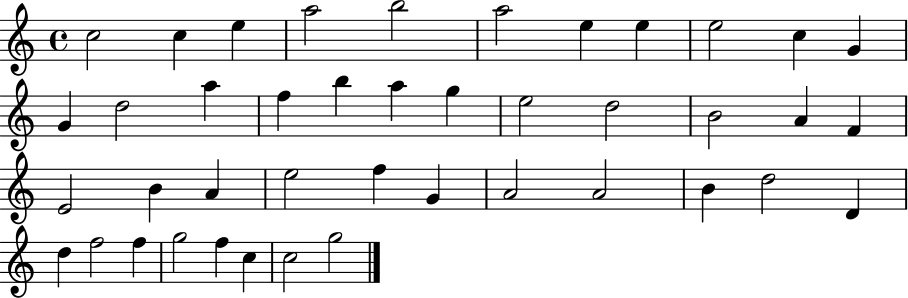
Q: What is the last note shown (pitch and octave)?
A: G5